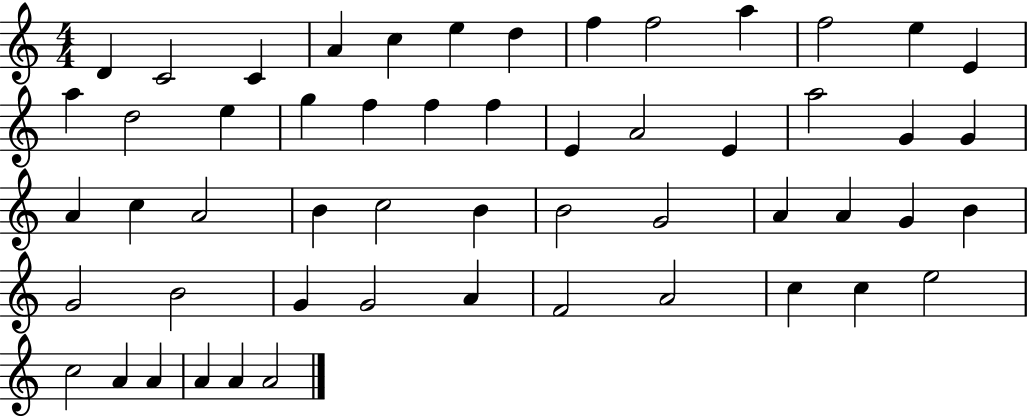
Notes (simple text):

D4/q C4/h C4/q A4/q C5/q E5/q D5/q F5/q F5/h A5/q F5/h E5/q E4/q A5/q D5/h E5/q G5/q F5/q F5/q F5/q E4/q A4/h E4/q A5/h G4/q G4/q A4/q C5/q A4/h B4/q C5/h B4/q B4/h G4/h A4/q A4/q G4/q B4/q G4/h B4/h G4/q G4/h A4/q F4/h A4/h C5/q C5/q E5/h C5/h A4/q A4/q A4/q A4/q A4/h